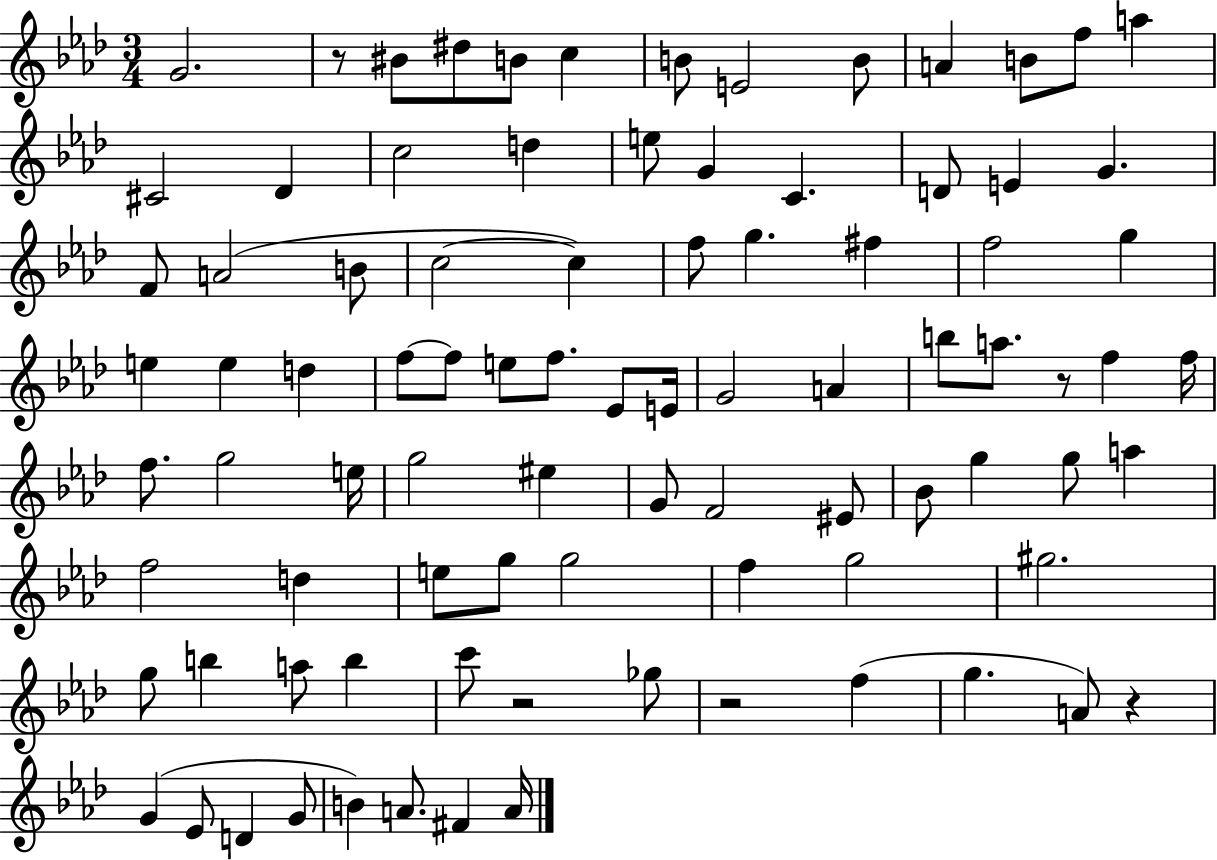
{
  \clef treble
  \numericTimeSignature
  \time 3/4
  \key aes \major
  g'2. | r8 bis'8 dis''8 b'8 c''4 | b'8 e'2 b'8 | a'4 b'8 f''8 a''4 | \break cis'2 des'4 | c''2 d''4 | e''8 g'4 c'4. | d'8 e'4 g'4. | \break f'8 a'2( b'8 | c''2~ c''4) | f''8 g''4. fis''4 | f''2 g''4 | \break e''4 e''4 d''4 | f''8~ f''8 e''8 f''8. ees'8 e'16 | g'2 a'4 | b''8 a''8. r8 f''4 f''16 | \break f''8. g''2 e''16 | g''2 eis''4 | g'8 f'2 eis'8 | bes'8 g''4 g''8 a''4 | \break f''2 d''4 | e''8 g''8 g''2 | f''4 g''2 | gis''2. | \break g''8 b''4 a''8 b''4 | c'''8 r2 ges''8 | r2 f''4( | g''4. a'8) r4 | \break g'4( ees'8 d'4 g'8 | b'4) a'8. fis'4 a'16 | \bar "|."
}